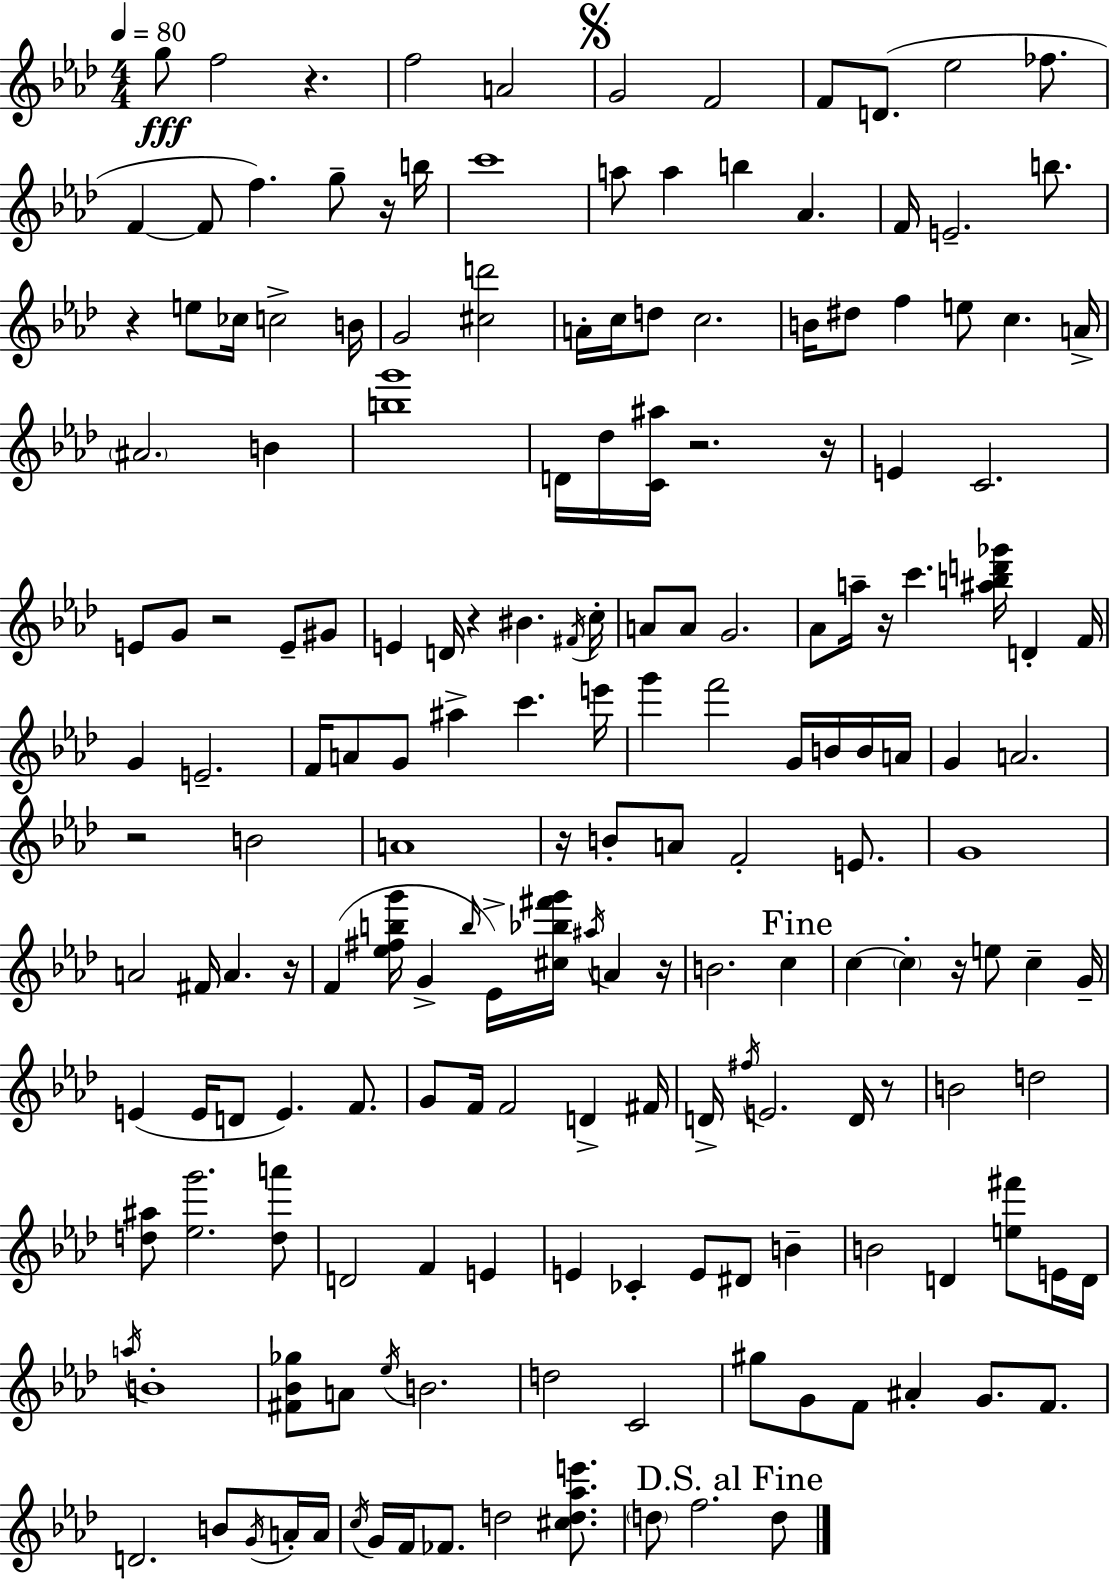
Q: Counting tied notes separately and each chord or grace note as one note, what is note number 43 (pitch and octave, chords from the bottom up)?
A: D4